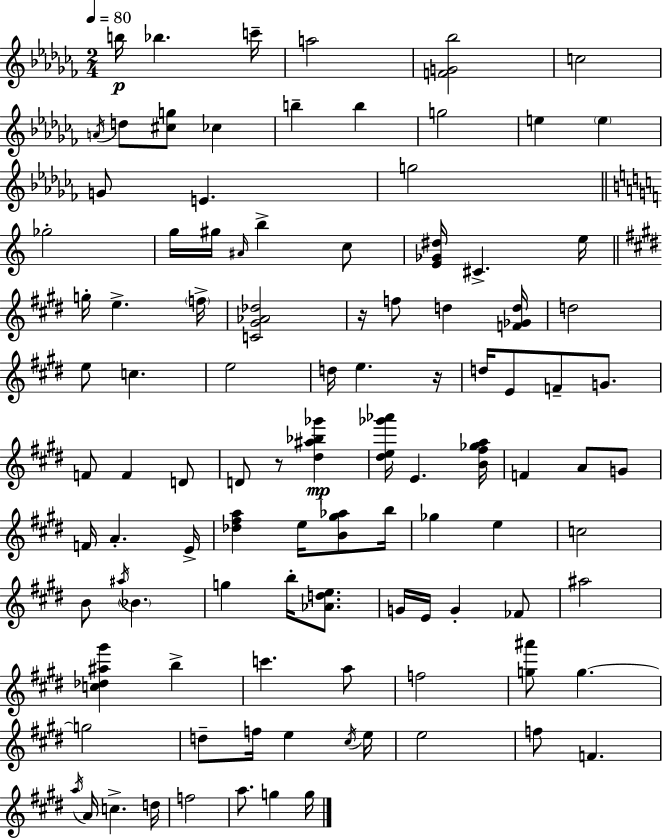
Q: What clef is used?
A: treble